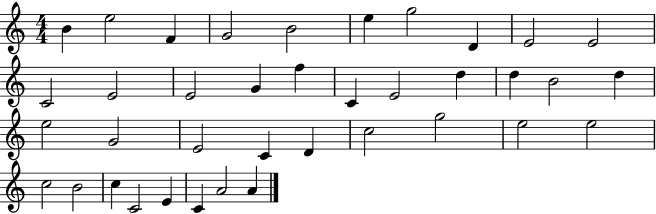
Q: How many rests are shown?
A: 0